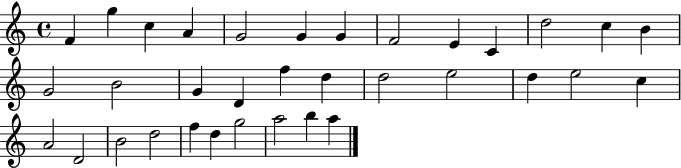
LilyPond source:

{
  \clef treble
  \time 4/4
  \defaultTimeSignature
  \key c \major
  f'4 g''4 c''4 a'4 | g'2 g'4 g'4 | f'2 e'4 c'4 | d''2 c''4 b'4 | \break g'2 b'2 | g'4 d'4 f''4 d''4 | d''2 e''2 | d''4 e''2 c''4 | \break a'2 d'2 | b'2 d''2 | f''4 d''4 g''2 | a''2 b''4 a''4 | \break \bar "|."
}